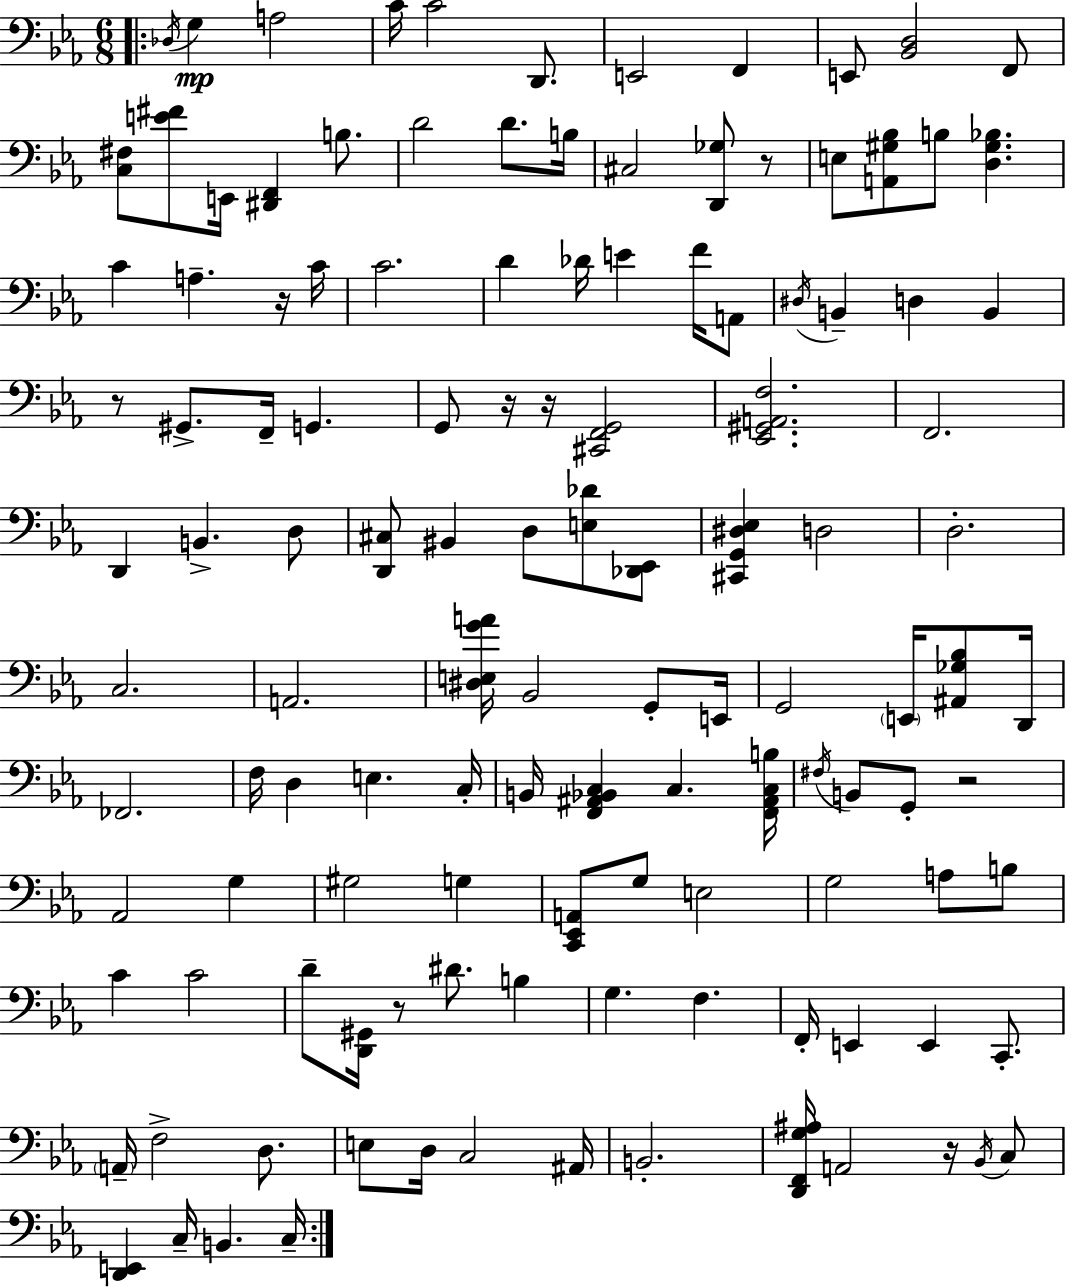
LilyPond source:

{
  \clef bass
  \numericTimeSignature
  \time 6/8
  \key ees \major
  \repeat volta 2 { \bar ".|:" \acciaccatura { des16 }\mp g4 a2 | c'16 c'2 d,8. | e,2 f,4 | e,8 <bes, d>2 f,8 | \break <c fis>8 <e' fis'>8 e,16 <dis, f,>4 b8. | d'2 d'8. b16 | cis2 <d, ges>8 r8 | e8 <a, gis bes>8 b8 <d gis bes>4. | \break c'4 a4.-- r16 c'16 | c'2. | d'4 des'16 e'4 f'16 a,8 | \acciaccatura { dis16 } b,4-- d4 b,4 | \break r8 gis,8.-> f,16-- g,4. | g,8 r16 r16 <cis, f, g,>2 | <ees, gis, a, f>2. | f,2. | \break d,4 b,4.-> d8 | <d, cis>8 bis,4 d8 <e des'>8 <des, ees,>8 | <cis, g, dis ees>4 d2 | d2.-. | \break c2. | a,2. | <dis e g' a'>16 bes,2 g,8-. e,16 | g,2 \parenthesize e,16 <ais, ges bes>8 d,16 | \break fes,2. | f16 d4 e4. c16-. | b,16 <f, ais, bes, c>4 c4. <f, ais, c b>16 | \acciaccatura { fis16 } b,8 g,8-. r2 | \break aes,2 g4 | gis2 g4 | <c, ees, a,>8 g8 e2 | g2 a8 b8 | \break c'4 c'2 | d'8-- <d, gis,>16 r8 dis'8. b4 | g4. f4. | f,16-. e,4 e,4 c,8.-. | \break \parenthesize a,16-- f2-> d8. | e8 d16 c2 ais,16 | b,2.-. | <d, f, g ais>16 a,2 r16 \acciaccatura { bes,16 } c8 | \break <d, e,>4 c16-- b,4. c16-- | }
}